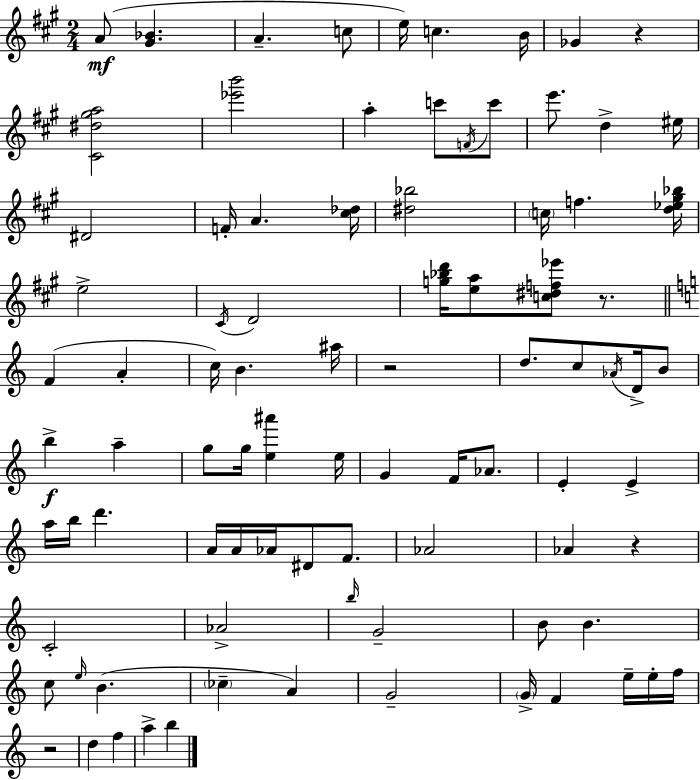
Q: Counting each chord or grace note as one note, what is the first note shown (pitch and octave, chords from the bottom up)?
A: A4